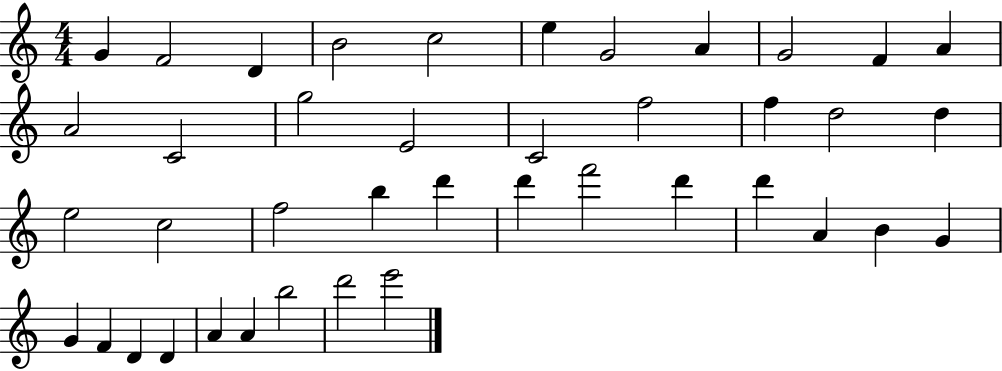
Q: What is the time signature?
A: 4/4